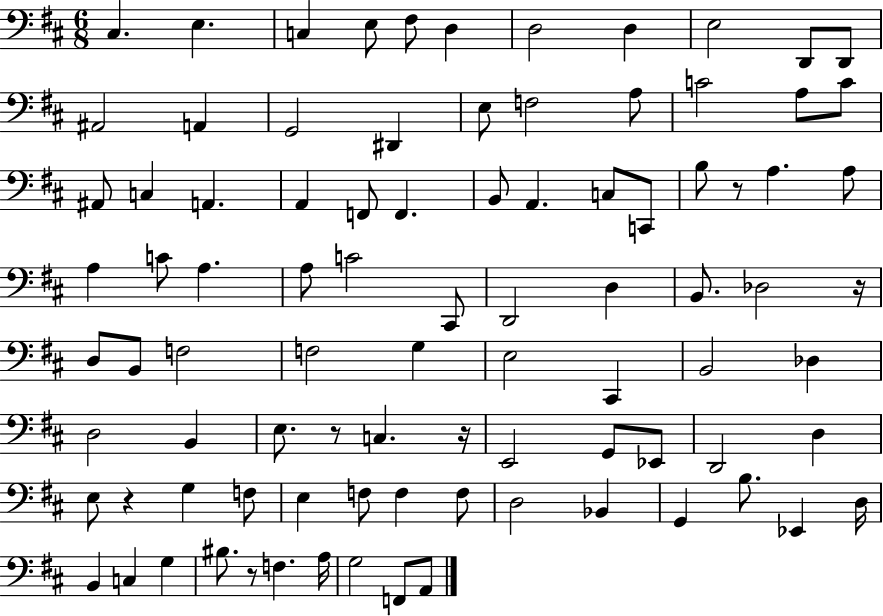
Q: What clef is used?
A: bass